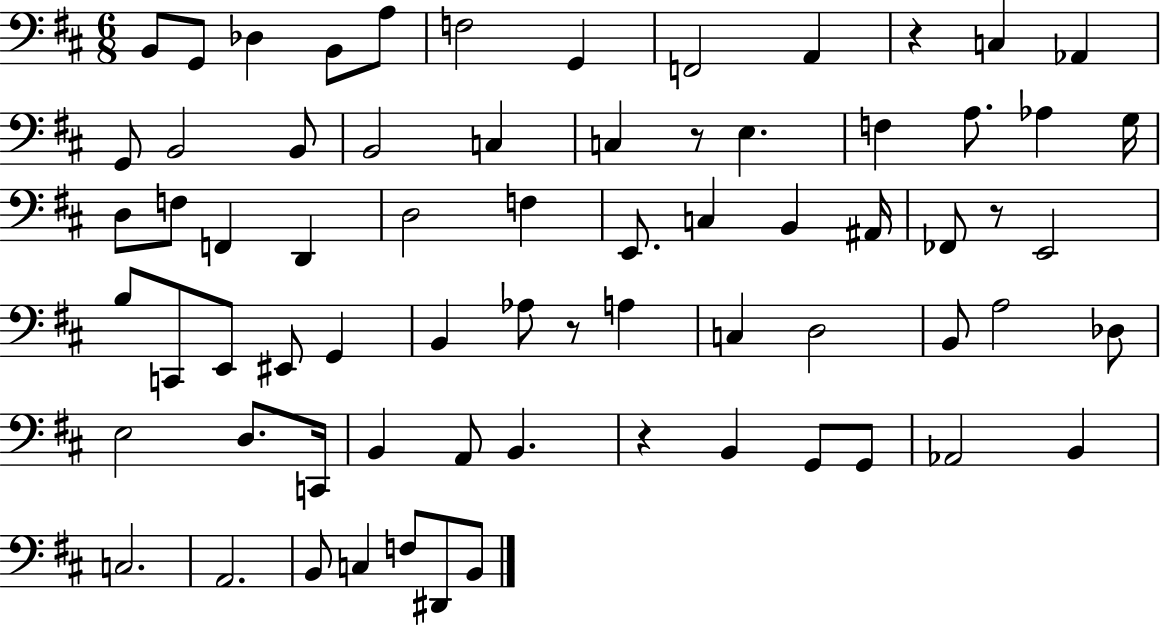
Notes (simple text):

B2/e G2/e Db3/q B2/e A3/e F3/h G2/q F2/h A2/q R/q C3/q Ab2/q G2/e B2/h B2/e B2/h C3/q C3/q R/e E3/q. F3/q A3/e. Ab3/q G3/s D3/e F3/e F2/q D2/q D3/h F3/q E2/e. C3/q B2/q A#2/s Fb2/e R/e E2/h B3/e C2/e E2/e E#2/e G2/q B2/q Ab3/e R/e A3/q C3/q D3/h B2/e A3/h Db3/e E3/h D3/e. C2/s B2/q A2/e B2/q. R/q B2/q G2/e G2/e Ab2/h B2/q C3/h. A2/h. B2/e C3/q F3/e D#2/e B2/e